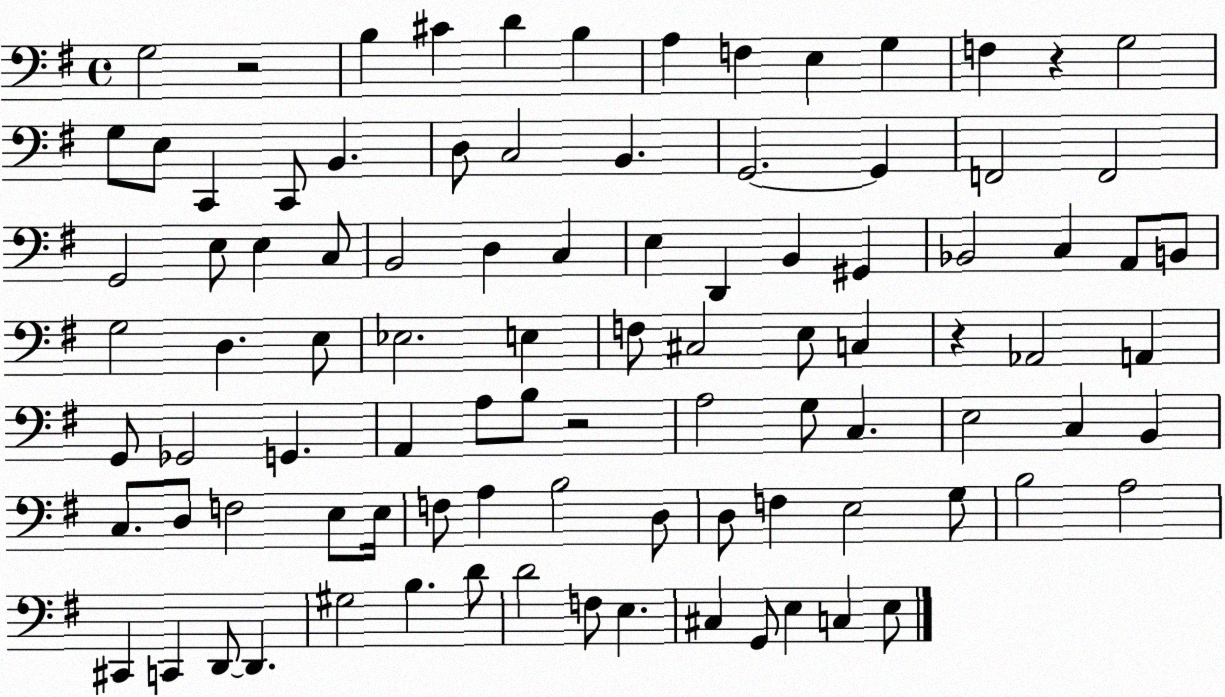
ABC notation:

X:1
T:
M:C
L:1/8
K:G clef=bass
G,4 z4 | B,2 ^C2 D2 B,2 | A,2 =F,2 E,2 G,2 | =F,2 z2 G,4 |
G, E, C,,2 C,, B,,3 | D, C,4 B,,3 | G,,6- G,,2 | =F,,4 =F,,4 |
G,,4 E, E,2 C, | B,,4 D,2 C,2 | E,2 D,,2 B,,2 ^G,,2 | _B,,4 C,2 A,, =B,, |
G,4 D,3 E, | _E,6 =E,2 | =F, ^C,4 E, =C,2 | z2 _A,,4 =A,,2 |
G,, _G,,4 =G,,3 | A,,2 A, B, z4 | A,4 G, C,3 | E,4 C,2 B,,2 |
C,3/2 D, =F,4 E, E,/2 | =F, A,2 B,4 D, | D, =F,2 E,4 G, | B,4 A,4 |
^C,,2 =C,,2 D,,- D,,3 | ^G,4 B,3 D | D4 =F, E,3 | ^C,2 G,, E,2 =C,2 E, |]